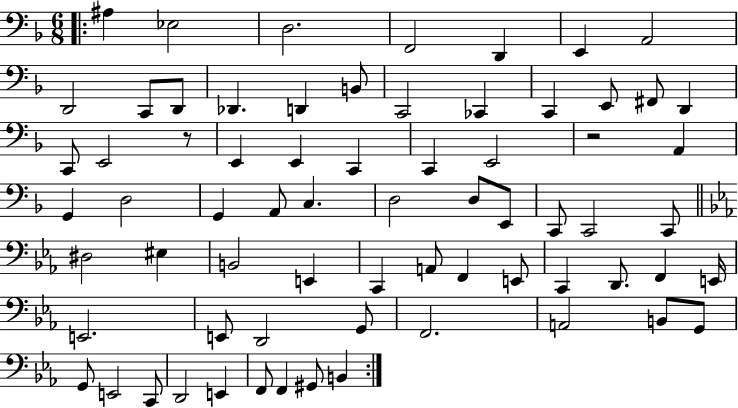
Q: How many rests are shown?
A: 2